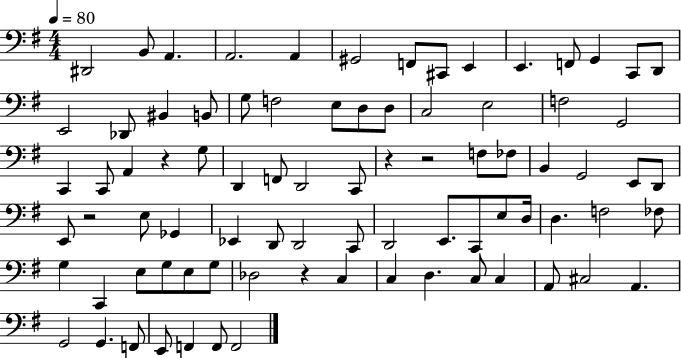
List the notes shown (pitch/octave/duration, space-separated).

D#2/h B2/e A2/q. A2/h. A2/q G#2/h F2/e C#2/e E2/q E2/q. F2/e G2/q C2/e D2/e E2/h Db2/e B#2/q B2/e G3/e F3/h E3/e D3/e D3/e C3/h E3/h F3/h G2/h C2/q C2/e A2/q R/q G3/e D2/q F2/e D2/h C2/e R/q R/h F3/e Fb3/e B2/q G2/h E2/e D2/e E2/e R/h E3/e Gb2/q Eb2/q D2/e D2/h C2/e D2/h E2/e. C2/e E3/e D3/s D3/q. F3/h Fb3/e G3/q C2/q E3/e G3/e E3/e G3/e Db3/h R/q C3/q C3/q D3/q. C3/e C3/q A2/e C#3/h A2/q. G2/h G2/q. F2/e E2/e F2/q F2/e F2/h